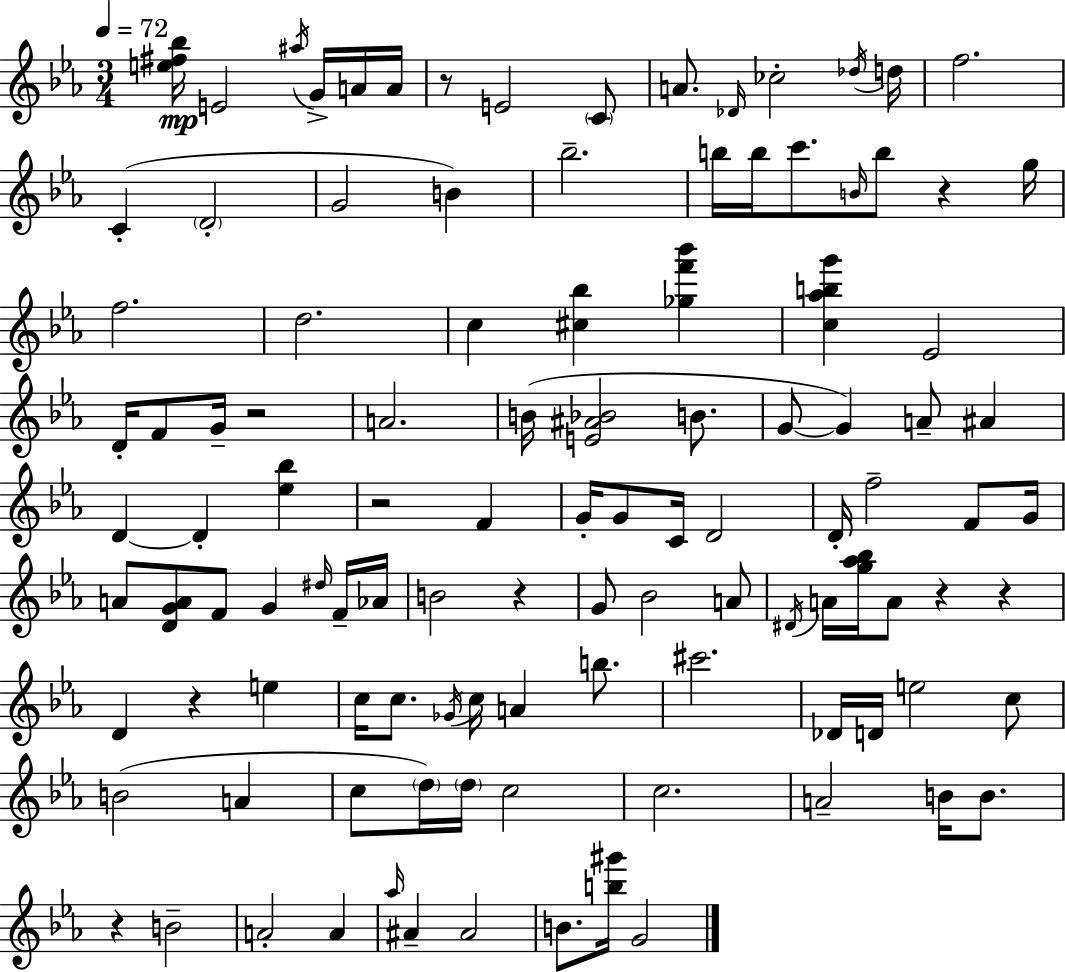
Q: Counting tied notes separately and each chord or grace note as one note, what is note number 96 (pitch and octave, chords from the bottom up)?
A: A4